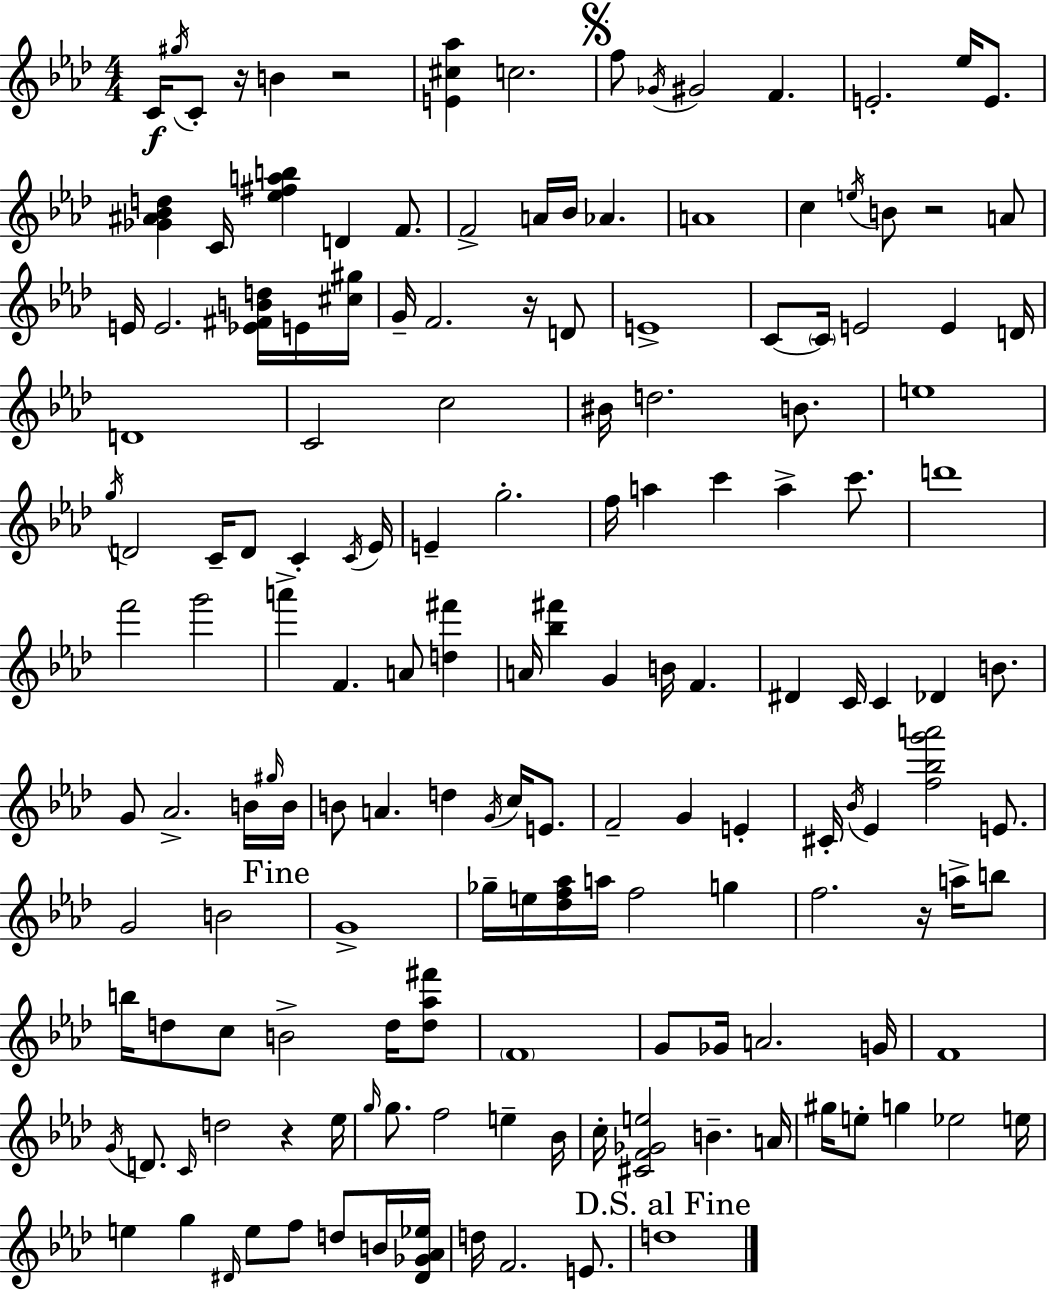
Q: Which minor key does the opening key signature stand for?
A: F minor